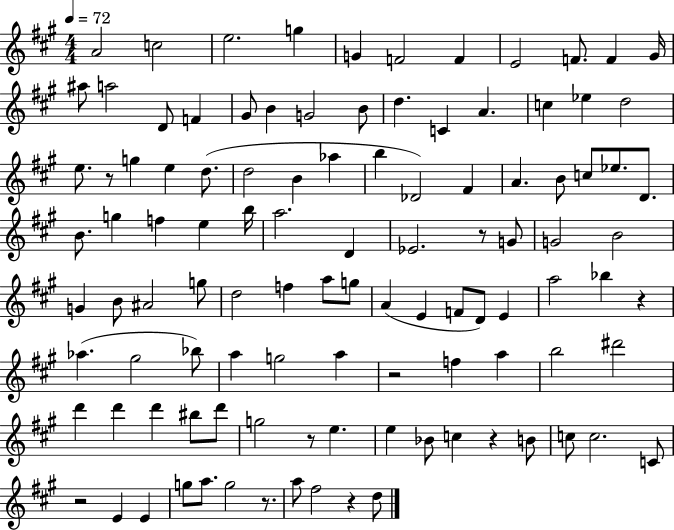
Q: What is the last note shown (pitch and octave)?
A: D5